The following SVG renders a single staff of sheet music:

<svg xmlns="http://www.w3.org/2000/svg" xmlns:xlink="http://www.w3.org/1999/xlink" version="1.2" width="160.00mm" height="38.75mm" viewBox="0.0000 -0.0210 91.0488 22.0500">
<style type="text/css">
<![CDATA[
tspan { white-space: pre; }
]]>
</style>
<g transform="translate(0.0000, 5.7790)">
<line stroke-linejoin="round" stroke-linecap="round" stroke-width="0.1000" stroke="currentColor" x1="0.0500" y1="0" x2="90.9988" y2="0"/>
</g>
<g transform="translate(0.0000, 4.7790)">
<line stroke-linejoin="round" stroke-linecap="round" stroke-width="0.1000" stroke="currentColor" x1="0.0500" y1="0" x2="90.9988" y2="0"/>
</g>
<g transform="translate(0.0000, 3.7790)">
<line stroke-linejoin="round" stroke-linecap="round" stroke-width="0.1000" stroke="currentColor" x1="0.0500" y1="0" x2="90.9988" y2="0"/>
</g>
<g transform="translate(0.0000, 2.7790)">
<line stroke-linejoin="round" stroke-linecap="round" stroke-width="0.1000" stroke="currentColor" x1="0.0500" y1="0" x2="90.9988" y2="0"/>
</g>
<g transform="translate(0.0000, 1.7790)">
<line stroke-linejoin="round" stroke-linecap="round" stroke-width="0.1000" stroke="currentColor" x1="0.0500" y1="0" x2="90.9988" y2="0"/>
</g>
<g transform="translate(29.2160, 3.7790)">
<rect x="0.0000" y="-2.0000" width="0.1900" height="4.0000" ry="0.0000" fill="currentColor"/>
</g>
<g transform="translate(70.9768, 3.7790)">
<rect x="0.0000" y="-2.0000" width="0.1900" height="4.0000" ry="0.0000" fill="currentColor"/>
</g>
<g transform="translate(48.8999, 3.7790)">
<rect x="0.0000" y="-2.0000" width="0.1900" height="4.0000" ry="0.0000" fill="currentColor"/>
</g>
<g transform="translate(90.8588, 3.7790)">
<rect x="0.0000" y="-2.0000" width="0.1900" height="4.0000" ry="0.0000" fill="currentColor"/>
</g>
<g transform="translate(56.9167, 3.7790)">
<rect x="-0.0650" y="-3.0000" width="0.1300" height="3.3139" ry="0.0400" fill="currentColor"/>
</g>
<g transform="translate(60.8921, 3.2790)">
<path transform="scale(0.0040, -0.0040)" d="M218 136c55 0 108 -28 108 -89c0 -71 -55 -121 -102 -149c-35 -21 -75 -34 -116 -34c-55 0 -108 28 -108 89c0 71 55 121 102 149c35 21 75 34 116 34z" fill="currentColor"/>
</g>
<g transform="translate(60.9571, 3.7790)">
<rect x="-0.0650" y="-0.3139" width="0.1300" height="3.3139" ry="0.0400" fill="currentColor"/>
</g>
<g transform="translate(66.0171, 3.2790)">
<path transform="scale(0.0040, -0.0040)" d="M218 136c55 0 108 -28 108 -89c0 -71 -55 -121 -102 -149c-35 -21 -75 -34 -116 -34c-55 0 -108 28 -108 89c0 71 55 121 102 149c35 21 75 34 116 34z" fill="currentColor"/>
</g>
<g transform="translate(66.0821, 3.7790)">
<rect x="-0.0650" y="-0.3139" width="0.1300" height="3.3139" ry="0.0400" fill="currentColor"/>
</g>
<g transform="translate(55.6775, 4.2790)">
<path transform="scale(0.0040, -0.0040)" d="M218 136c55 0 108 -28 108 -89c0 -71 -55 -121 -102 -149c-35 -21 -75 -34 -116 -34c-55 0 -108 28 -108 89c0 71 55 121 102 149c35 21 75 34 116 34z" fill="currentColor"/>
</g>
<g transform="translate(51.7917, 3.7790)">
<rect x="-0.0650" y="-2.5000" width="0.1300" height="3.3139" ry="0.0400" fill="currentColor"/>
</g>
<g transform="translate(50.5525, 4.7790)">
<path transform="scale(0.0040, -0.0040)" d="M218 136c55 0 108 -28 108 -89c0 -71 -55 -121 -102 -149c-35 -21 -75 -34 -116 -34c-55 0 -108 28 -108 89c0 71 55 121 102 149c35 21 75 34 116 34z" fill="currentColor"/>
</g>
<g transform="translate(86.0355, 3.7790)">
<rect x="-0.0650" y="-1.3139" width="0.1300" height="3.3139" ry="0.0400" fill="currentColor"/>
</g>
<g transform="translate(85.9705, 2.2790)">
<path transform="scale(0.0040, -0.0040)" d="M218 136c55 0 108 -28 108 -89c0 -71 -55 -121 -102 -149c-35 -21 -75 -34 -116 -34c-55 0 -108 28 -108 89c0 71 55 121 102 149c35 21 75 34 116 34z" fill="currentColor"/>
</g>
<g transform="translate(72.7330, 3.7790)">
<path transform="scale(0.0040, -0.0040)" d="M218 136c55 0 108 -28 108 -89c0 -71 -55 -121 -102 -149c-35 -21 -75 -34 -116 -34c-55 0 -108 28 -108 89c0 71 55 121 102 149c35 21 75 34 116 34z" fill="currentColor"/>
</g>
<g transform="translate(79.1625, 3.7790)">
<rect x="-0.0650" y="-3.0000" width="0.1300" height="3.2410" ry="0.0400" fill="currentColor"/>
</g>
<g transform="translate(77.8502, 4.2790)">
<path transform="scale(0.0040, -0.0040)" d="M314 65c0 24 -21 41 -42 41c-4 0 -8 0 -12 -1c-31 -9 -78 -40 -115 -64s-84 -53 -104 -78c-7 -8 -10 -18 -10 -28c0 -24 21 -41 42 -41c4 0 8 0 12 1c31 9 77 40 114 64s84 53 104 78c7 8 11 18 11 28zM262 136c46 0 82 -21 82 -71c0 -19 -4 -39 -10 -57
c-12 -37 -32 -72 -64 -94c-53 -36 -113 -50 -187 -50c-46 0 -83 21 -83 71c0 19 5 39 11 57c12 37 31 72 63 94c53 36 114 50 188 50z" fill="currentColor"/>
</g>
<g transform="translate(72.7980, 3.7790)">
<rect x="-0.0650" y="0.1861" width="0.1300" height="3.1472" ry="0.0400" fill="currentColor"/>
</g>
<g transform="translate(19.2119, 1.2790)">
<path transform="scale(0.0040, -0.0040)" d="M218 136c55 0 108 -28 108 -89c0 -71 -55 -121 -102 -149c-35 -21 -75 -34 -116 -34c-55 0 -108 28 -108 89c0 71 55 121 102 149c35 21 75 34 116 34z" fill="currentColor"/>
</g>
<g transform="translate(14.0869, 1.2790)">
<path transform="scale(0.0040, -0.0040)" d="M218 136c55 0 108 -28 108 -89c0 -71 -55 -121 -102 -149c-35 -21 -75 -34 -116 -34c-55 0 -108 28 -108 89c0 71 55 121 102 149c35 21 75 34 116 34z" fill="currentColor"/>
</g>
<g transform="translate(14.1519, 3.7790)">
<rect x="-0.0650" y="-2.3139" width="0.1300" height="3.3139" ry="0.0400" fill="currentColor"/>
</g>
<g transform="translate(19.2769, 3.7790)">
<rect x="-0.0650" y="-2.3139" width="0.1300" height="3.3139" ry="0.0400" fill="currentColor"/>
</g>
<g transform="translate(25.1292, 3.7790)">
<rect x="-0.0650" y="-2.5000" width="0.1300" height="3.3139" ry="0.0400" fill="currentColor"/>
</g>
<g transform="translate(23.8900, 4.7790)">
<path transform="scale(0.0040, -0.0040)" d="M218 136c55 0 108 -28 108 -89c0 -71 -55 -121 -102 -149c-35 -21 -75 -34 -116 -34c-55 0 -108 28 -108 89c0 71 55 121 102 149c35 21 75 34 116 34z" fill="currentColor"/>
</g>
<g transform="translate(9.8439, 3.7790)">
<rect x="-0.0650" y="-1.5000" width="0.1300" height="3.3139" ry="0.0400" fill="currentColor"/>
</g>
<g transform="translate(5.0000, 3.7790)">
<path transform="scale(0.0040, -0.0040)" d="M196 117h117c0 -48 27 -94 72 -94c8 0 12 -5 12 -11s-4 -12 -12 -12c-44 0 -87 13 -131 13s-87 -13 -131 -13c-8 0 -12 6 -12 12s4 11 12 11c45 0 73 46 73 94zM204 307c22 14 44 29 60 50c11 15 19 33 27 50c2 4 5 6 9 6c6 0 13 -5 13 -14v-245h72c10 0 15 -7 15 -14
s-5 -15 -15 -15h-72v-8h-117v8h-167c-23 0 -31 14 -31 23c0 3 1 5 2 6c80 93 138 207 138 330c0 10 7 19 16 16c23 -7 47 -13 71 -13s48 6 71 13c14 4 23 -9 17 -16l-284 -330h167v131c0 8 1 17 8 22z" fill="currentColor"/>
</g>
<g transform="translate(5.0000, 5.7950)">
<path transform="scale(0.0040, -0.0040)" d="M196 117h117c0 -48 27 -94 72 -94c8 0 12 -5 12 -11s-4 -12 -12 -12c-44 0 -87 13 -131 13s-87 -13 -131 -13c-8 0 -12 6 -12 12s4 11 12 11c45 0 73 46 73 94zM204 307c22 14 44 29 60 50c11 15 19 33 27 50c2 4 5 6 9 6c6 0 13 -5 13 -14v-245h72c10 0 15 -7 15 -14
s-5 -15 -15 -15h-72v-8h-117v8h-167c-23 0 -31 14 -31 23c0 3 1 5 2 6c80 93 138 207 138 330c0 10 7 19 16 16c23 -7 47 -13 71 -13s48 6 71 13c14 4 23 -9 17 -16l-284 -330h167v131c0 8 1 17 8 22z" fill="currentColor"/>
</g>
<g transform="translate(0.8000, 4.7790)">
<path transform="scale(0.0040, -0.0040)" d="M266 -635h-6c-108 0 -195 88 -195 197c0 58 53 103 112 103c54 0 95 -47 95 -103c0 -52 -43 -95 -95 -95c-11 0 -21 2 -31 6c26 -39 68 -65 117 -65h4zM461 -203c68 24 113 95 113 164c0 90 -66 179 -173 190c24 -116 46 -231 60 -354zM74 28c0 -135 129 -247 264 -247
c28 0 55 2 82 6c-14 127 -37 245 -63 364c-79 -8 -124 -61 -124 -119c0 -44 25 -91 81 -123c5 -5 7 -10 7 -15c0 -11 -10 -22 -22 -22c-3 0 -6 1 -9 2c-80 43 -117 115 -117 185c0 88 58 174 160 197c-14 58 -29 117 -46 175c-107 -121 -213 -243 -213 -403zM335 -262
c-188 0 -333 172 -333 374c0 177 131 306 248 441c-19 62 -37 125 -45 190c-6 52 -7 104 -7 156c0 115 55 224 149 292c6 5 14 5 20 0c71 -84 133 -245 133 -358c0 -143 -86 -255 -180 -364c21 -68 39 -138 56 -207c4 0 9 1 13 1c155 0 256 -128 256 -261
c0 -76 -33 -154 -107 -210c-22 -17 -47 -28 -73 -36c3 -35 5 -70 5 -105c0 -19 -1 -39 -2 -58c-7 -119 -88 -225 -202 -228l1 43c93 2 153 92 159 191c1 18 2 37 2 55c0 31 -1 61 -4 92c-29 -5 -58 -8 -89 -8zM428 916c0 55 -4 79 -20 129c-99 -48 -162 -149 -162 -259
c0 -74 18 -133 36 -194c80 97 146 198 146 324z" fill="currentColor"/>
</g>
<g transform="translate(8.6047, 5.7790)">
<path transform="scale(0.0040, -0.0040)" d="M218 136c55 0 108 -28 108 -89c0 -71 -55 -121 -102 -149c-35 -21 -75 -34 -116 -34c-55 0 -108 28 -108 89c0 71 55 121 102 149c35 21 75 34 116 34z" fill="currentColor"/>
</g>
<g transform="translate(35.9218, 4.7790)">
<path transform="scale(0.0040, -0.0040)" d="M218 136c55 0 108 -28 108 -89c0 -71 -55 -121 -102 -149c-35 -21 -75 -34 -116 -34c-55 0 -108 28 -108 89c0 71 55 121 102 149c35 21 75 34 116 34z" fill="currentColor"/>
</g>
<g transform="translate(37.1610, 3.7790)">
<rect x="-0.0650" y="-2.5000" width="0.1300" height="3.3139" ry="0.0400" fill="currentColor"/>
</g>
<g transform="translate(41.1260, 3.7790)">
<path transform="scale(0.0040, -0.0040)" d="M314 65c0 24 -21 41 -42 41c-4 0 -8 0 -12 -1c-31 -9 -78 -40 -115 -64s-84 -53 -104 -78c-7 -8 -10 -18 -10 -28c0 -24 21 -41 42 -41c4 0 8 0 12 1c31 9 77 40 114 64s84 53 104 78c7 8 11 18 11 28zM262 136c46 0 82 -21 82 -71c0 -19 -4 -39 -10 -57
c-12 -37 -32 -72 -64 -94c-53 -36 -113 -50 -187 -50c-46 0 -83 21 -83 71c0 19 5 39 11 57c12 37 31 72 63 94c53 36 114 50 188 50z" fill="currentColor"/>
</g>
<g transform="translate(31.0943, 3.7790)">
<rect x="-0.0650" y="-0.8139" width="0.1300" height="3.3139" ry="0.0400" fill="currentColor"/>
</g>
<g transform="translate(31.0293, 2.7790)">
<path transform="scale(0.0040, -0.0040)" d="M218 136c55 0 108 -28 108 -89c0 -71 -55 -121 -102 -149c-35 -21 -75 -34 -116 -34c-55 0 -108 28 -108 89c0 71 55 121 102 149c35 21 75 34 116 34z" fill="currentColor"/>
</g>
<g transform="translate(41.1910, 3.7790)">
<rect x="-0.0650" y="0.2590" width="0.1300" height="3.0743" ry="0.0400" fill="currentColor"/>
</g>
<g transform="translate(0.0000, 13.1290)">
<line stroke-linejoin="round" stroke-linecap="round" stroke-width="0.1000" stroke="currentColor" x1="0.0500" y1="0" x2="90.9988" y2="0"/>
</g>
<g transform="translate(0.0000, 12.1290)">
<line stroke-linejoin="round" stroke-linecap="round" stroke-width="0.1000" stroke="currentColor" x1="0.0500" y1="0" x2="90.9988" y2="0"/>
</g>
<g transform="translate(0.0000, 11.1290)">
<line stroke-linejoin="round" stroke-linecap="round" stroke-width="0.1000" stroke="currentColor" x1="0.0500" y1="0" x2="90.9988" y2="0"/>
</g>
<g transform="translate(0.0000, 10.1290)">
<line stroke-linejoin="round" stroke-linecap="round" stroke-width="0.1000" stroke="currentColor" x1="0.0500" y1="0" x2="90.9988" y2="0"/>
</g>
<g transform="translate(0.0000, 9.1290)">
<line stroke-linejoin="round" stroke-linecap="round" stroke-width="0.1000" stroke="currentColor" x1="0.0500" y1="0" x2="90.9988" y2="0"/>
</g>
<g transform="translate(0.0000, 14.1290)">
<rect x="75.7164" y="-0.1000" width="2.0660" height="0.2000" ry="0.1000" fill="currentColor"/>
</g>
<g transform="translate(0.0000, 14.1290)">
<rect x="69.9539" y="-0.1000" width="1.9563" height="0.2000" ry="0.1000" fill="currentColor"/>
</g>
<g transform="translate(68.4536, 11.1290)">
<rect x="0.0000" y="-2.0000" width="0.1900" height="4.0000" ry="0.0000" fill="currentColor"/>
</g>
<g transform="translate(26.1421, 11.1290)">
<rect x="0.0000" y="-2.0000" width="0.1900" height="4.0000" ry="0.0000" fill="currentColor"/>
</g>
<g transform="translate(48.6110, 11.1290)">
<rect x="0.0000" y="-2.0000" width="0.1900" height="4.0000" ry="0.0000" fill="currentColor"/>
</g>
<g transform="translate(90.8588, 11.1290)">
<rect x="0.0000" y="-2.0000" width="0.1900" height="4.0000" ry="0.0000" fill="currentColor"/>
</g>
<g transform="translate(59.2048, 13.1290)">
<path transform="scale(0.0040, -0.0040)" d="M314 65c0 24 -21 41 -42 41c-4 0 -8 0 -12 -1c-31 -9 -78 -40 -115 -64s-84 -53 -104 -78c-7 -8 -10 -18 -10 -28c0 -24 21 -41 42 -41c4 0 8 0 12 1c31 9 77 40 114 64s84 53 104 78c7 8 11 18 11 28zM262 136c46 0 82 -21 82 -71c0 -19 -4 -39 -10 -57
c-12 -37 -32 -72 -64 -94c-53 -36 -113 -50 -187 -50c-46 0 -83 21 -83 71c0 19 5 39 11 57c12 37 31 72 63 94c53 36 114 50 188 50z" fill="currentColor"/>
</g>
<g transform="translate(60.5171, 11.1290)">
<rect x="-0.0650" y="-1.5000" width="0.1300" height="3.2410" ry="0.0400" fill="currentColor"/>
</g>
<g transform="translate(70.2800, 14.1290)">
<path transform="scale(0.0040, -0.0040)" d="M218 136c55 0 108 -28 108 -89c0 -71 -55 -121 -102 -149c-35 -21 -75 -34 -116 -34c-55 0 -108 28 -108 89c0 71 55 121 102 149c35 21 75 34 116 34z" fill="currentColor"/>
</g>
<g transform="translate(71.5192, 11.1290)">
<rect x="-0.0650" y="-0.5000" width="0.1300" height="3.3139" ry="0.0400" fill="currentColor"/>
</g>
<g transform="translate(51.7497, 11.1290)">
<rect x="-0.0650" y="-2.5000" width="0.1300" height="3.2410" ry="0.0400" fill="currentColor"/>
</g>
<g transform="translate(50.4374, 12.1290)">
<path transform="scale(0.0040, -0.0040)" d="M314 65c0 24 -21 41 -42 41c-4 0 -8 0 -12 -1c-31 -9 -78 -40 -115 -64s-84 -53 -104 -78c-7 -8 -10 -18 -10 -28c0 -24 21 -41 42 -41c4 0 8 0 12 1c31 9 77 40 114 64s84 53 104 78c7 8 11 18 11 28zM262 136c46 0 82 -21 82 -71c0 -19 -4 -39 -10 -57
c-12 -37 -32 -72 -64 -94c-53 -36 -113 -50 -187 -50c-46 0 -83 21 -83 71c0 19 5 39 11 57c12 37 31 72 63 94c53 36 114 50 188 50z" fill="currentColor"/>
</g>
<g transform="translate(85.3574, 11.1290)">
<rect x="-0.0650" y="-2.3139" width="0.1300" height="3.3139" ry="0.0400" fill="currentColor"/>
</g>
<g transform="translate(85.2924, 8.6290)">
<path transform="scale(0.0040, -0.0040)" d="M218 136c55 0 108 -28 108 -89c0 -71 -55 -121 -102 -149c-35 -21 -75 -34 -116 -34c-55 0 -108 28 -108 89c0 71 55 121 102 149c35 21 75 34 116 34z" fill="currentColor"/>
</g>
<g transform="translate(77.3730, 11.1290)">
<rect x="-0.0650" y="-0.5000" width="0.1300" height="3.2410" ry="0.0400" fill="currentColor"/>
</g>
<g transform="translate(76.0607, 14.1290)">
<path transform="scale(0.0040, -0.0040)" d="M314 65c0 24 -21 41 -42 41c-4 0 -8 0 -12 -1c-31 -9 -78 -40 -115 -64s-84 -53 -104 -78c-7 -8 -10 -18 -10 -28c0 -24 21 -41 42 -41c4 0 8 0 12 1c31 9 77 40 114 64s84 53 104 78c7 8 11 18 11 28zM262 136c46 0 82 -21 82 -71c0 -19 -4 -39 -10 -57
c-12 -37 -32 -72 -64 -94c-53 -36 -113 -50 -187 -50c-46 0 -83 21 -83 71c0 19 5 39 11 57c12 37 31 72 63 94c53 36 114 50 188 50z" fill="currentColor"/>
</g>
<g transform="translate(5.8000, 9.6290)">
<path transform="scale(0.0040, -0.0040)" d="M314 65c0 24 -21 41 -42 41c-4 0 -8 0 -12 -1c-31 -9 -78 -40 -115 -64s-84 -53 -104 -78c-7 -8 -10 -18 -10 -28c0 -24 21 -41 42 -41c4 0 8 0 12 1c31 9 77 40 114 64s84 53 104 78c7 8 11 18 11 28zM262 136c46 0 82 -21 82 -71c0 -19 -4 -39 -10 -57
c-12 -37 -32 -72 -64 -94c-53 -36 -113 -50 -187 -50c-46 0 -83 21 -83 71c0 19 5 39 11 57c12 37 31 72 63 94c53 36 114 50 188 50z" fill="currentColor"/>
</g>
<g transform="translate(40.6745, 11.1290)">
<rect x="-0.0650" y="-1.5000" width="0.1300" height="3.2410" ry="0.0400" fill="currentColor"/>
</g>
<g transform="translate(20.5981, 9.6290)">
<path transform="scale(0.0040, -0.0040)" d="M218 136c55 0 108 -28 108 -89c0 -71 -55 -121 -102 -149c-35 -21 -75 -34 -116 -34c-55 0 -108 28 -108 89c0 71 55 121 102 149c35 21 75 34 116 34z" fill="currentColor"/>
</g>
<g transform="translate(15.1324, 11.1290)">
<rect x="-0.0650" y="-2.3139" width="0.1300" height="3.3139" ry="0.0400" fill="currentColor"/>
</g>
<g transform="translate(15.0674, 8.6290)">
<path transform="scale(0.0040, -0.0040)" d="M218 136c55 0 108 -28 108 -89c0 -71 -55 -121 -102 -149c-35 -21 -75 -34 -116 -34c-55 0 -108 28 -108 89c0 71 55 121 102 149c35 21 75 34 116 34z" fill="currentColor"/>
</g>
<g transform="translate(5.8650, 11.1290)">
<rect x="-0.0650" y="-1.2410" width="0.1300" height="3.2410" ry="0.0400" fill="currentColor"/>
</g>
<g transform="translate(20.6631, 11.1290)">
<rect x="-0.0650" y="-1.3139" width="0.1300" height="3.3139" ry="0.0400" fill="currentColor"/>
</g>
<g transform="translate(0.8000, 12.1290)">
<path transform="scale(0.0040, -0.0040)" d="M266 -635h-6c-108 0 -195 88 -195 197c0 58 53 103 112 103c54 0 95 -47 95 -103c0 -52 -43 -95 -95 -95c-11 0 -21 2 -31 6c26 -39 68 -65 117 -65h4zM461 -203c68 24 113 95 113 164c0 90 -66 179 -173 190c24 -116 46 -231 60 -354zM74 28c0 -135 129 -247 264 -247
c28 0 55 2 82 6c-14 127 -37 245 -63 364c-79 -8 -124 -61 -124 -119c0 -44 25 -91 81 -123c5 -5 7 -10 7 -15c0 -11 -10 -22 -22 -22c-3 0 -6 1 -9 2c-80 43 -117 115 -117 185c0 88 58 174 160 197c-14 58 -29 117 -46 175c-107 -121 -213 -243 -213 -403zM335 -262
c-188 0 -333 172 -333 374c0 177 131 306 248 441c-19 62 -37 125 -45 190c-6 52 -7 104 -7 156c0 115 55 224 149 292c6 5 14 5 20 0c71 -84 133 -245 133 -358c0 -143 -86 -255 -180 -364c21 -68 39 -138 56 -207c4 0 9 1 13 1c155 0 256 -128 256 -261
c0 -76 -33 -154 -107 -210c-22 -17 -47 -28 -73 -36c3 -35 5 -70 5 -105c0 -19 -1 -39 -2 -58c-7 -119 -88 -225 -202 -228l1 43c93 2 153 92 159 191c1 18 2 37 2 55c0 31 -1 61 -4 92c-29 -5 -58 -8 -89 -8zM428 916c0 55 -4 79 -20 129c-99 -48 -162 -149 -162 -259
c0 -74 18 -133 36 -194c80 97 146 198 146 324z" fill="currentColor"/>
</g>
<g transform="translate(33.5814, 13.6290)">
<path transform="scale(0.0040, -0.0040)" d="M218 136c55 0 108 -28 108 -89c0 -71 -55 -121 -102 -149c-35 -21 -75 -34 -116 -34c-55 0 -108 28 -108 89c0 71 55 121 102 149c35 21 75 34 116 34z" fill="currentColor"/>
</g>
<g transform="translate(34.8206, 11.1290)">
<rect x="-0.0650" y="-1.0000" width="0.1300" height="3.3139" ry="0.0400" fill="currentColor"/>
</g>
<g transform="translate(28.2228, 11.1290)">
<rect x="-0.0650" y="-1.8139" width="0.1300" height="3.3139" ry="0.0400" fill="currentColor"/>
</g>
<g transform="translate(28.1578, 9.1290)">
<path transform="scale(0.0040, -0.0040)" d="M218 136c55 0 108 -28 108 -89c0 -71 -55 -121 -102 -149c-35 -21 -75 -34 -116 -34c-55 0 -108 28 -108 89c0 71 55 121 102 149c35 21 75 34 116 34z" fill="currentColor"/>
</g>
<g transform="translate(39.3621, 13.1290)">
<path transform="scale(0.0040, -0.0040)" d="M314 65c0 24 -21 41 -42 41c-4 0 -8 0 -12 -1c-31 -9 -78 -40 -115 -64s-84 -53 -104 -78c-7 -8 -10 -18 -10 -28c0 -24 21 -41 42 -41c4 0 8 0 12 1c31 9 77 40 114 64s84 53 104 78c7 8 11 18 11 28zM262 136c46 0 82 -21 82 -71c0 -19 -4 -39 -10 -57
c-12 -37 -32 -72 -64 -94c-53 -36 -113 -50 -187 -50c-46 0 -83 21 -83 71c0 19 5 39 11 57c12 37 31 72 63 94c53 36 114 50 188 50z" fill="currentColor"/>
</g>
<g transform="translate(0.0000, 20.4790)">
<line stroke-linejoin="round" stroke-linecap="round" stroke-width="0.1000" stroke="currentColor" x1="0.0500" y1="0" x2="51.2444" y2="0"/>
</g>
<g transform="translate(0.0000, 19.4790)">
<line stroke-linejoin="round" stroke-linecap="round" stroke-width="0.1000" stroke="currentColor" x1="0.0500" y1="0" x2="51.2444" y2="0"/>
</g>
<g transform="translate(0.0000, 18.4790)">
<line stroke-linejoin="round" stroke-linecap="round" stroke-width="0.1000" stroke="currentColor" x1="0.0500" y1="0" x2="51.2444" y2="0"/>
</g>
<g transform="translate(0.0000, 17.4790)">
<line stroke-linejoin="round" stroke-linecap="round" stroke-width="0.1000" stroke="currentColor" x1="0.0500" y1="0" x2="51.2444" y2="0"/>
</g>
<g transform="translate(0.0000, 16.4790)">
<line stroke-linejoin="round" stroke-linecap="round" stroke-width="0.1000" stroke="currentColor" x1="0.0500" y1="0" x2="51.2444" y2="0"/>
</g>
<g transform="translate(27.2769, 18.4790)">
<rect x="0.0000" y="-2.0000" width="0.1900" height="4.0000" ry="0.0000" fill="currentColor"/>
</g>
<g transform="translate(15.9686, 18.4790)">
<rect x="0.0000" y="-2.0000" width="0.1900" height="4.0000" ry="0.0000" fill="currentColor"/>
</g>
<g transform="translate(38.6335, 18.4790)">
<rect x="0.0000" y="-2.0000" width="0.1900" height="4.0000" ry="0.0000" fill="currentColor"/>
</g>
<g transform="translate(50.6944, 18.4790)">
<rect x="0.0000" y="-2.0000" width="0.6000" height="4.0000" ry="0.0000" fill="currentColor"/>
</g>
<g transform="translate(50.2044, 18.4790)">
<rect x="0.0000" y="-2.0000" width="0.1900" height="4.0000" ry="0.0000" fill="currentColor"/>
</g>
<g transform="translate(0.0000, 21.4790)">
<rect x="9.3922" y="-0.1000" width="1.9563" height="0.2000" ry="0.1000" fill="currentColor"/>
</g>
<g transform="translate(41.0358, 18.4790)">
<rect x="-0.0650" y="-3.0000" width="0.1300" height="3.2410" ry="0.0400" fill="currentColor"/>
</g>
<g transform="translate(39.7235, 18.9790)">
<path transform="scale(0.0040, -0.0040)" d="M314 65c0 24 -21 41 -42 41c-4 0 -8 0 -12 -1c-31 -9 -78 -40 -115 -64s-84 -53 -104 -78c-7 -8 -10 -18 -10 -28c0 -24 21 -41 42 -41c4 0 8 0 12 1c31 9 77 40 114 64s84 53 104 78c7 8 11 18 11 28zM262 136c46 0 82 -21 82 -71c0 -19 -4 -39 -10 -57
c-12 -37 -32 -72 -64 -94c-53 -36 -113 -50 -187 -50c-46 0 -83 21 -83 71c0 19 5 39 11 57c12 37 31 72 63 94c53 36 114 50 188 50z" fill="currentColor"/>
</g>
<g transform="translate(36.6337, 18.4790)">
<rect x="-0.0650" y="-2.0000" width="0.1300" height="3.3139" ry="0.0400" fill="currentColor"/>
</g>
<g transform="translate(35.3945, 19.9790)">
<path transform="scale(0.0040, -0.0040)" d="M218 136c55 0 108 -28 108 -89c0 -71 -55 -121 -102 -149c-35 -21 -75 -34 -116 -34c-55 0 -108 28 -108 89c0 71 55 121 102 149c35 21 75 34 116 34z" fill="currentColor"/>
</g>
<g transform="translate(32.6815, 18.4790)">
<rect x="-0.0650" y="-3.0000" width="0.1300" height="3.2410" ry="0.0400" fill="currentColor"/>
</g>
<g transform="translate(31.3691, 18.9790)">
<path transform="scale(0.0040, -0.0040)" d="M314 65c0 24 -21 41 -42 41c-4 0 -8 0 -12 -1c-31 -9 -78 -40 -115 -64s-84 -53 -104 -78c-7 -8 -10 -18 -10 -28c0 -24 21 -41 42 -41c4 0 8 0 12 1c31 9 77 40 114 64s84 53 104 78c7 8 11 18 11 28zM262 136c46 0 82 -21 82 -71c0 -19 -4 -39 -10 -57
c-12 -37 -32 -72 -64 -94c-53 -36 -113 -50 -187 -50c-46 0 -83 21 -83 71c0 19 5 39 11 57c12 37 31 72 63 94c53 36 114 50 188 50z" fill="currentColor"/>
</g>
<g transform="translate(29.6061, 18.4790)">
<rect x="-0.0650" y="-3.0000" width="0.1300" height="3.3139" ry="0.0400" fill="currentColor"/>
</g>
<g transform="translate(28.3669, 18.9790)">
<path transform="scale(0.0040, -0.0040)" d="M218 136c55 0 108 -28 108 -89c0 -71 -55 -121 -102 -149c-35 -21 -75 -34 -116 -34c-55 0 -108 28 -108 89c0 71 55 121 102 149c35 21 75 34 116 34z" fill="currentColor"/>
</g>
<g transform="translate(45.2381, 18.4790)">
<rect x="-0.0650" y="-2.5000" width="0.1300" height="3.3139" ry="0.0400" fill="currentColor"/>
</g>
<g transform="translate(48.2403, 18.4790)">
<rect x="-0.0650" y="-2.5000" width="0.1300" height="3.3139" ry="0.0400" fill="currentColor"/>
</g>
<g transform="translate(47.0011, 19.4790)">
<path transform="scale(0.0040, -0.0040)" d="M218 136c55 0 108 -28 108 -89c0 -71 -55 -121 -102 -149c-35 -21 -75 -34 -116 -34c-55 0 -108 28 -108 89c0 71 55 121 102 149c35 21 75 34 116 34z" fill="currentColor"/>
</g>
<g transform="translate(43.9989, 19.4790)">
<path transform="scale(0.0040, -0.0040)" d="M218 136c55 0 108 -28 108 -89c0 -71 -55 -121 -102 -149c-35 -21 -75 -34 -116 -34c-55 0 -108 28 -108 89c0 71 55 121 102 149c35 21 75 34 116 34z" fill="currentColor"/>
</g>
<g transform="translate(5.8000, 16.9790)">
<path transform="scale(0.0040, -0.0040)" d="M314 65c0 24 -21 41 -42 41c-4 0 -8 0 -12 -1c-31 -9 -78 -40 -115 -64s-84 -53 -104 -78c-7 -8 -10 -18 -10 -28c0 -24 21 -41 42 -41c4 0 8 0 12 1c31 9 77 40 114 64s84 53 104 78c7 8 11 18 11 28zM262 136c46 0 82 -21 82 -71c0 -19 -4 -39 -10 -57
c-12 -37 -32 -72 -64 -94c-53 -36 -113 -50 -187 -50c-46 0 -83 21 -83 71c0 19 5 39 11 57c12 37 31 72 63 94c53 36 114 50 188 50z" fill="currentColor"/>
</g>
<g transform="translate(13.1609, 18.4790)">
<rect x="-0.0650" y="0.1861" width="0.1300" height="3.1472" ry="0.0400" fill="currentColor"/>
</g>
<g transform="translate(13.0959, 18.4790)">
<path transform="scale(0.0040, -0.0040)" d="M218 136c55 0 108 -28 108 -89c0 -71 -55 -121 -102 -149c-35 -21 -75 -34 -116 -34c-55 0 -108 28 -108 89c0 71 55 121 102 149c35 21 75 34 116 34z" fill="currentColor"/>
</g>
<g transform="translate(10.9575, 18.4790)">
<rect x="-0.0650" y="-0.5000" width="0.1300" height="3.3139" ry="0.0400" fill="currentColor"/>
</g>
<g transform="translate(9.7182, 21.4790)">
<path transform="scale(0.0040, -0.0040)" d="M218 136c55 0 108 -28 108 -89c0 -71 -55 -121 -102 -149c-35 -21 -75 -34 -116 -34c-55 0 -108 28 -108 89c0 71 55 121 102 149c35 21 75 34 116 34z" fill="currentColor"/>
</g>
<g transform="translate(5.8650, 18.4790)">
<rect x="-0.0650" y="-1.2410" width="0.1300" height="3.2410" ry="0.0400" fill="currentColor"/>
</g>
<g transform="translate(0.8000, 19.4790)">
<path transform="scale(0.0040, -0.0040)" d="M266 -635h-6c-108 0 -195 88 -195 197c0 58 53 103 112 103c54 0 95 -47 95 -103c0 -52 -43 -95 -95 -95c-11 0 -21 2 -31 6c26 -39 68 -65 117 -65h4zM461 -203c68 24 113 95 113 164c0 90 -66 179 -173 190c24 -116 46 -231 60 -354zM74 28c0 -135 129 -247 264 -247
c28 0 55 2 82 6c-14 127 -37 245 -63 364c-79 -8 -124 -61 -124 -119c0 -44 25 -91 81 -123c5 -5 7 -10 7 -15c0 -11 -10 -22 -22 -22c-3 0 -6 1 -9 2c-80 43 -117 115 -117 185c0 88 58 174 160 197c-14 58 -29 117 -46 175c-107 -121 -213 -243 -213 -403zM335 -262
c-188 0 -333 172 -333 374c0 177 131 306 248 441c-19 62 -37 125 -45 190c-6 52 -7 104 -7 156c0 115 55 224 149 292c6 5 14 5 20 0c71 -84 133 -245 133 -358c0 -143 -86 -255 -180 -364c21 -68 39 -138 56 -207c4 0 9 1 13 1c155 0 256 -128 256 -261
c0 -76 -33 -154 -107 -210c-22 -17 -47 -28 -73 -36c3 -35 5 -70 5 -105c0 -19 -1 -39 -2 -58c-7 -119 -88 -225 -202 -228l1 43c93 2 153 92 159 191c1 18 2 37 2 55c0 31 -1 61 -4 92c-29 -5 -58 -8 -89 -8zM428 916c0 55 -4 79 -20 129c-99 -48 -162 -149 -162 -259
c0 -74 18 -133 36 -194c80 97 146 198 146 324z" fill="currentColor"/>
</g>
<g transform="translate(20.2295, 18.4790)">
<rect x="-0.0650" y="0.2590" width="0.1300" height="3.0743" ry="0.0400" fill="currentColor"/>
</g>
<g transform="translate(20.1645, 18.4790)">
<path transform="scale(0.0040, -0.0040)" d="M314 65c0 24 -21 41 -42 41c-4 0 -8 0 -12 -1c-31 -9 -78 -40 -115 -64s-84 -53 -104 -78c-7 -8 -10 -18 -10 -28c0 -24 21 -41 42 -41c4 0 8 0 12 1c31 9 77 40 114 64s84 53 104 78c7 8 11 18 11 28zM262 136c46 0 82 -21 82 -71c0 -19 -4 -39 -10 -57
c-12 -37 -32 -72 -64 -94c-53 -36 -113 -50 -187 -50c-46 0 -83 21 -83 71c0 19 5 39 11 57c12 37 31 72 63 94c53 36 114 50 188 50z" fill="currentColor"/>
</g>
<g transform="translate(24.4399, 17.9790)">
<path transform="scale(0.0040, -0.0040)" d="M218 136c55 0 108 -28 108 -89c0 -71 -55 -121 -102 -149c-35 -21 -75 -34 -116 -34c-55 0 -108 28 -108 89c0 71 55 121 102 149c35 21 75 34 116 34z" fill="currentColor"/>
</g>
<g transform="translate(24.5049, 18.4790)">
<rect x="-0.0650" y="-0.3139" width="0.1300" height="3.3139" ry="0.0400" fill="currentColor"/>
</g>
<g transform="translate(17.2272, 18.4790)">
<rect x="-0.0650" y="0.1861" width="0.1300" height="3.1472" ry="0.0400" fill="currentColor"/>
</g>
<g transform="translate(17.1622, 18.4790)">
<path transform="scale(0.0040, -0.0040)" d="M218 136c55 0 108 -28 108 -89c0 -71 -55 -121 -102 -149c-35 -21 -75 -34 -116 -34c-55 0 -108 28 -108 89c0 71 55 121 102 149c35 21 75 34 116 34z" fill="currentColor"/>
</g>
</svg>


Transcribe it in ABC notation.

X:1
T:
M:4/4
L:1/8
K:C
E2 g2 g2 G2 | d2 G2 B4 | G2 A2 c2 c2 | B2 A4 e2 |
e4 g2 e2 | f2 D2 E4 | G4 E4 | C2 C4 g2 |
e4 C2 B2 | B2 B4 c2 | A2 A4 F2 | A4 G2 G2 |]